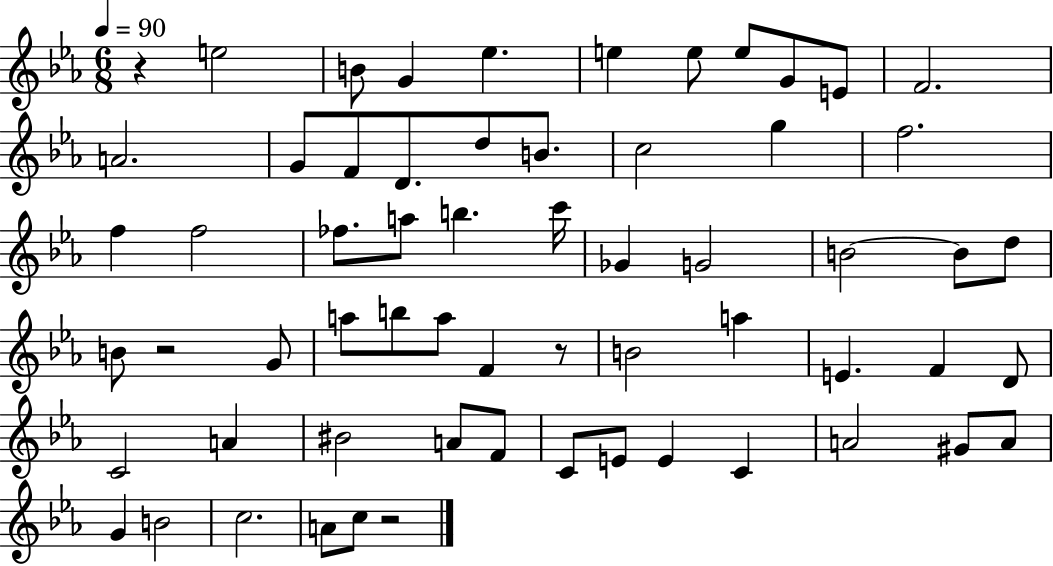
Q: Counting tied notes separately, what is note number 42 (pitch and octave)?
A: C4